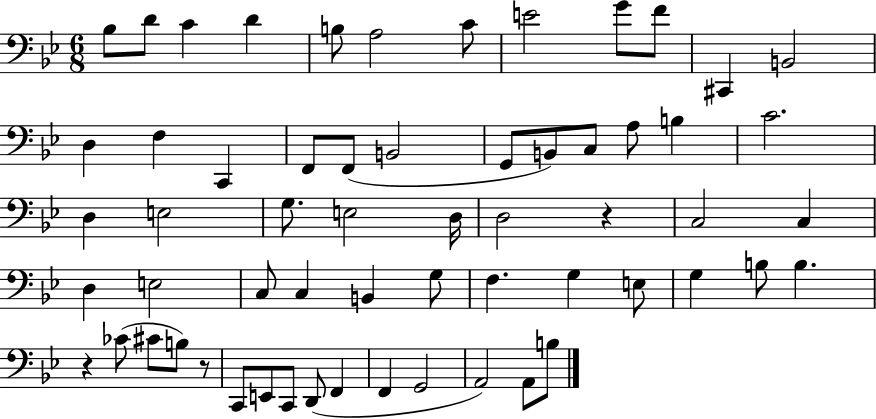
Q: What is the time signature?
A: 6/8